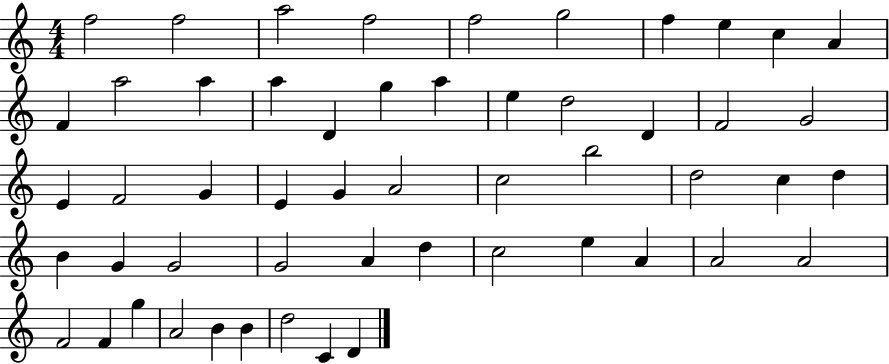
{
  \clef treble
  \numericTimeSignature
  \time 4/4
  \key c \major
  f''2 f''2 | a''2 f''2 | f''2 g''2 | f''4 e''4 c''4 a'4 | \break f'4 a''2 a''4 | a''4 d'4 g''4 a''4 | e''4 d''2 d'4 | f'2 g'2 | \break e'4 f'2 g'4 | e'4 g'4 a'2 | c''2 b''2 | d''2 c''4 d''4 | \break b'4 g'4 g'2 | g'2 a'4 d''4 | c''2 e''4 a'4 | a'2 a'2 | \break f'2 f'4 g''4 | a'2 b'4 b'4 | d''2 c'4 d'4 | \bar "|."
}